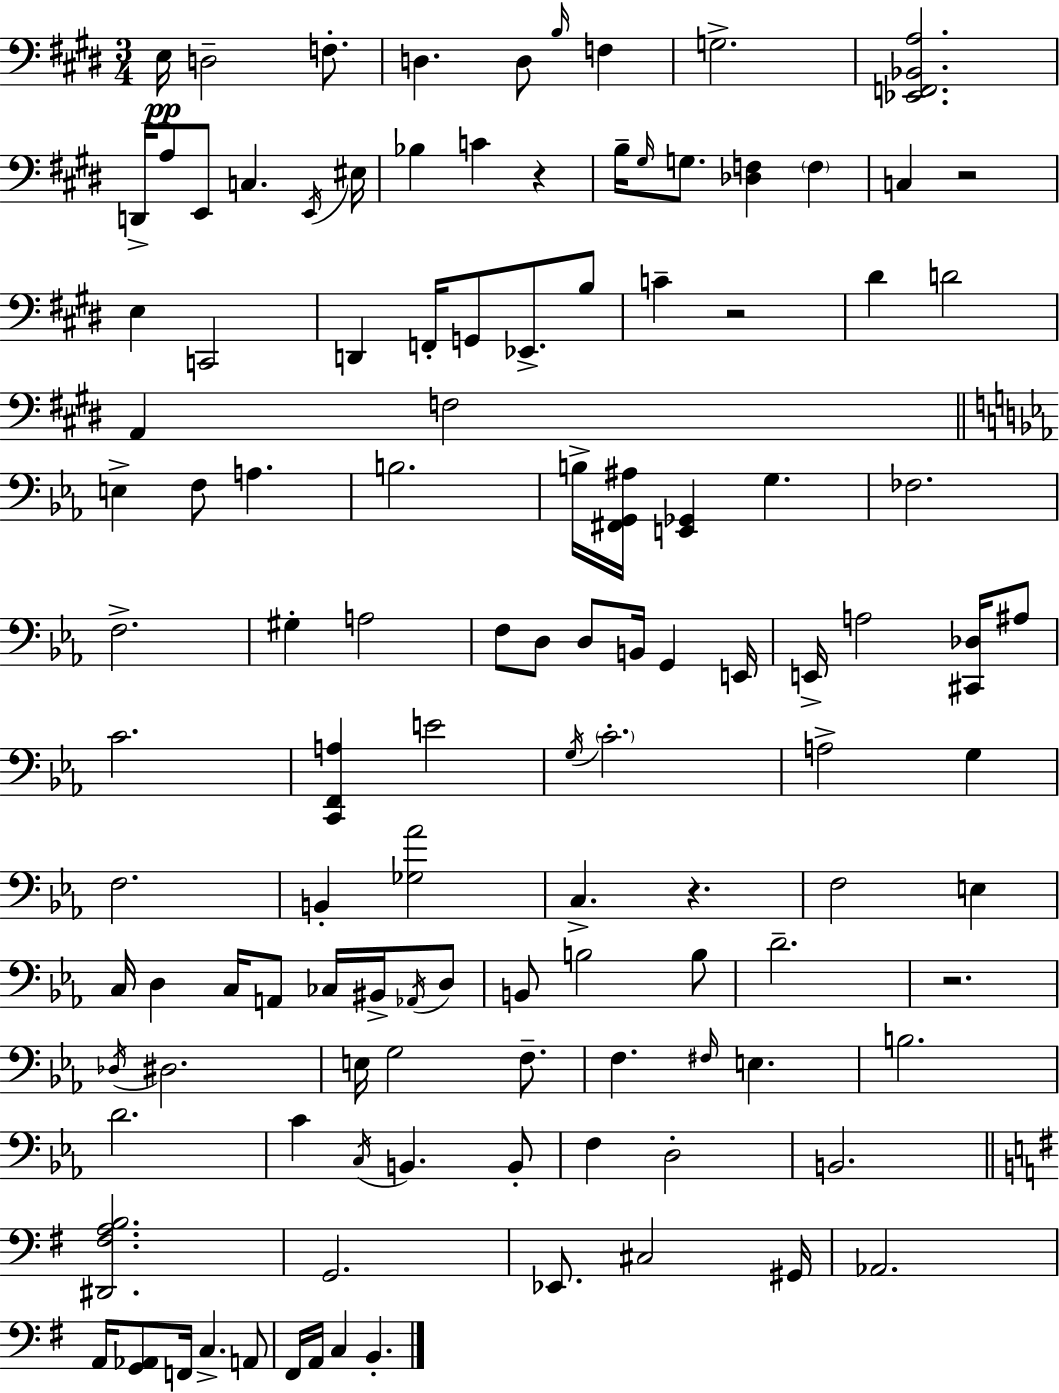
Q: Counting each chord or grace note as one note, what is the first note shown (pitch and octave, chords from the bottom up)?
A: E3